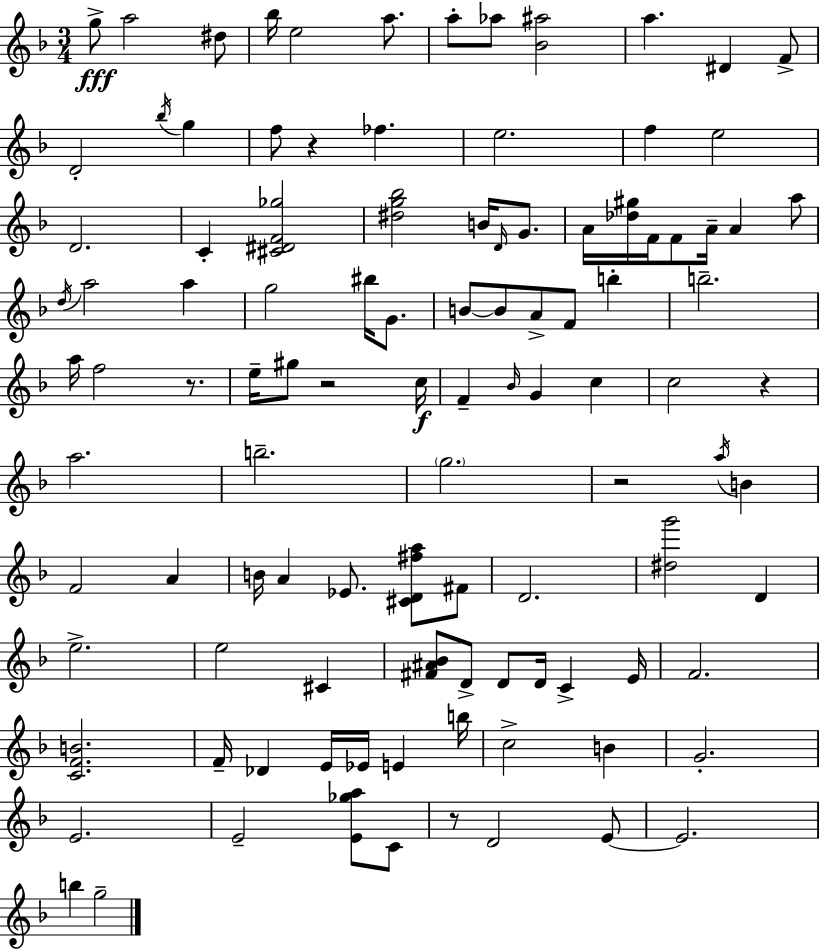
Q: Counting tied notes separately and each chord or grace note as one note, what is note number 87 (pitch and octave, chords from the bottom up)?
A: E4